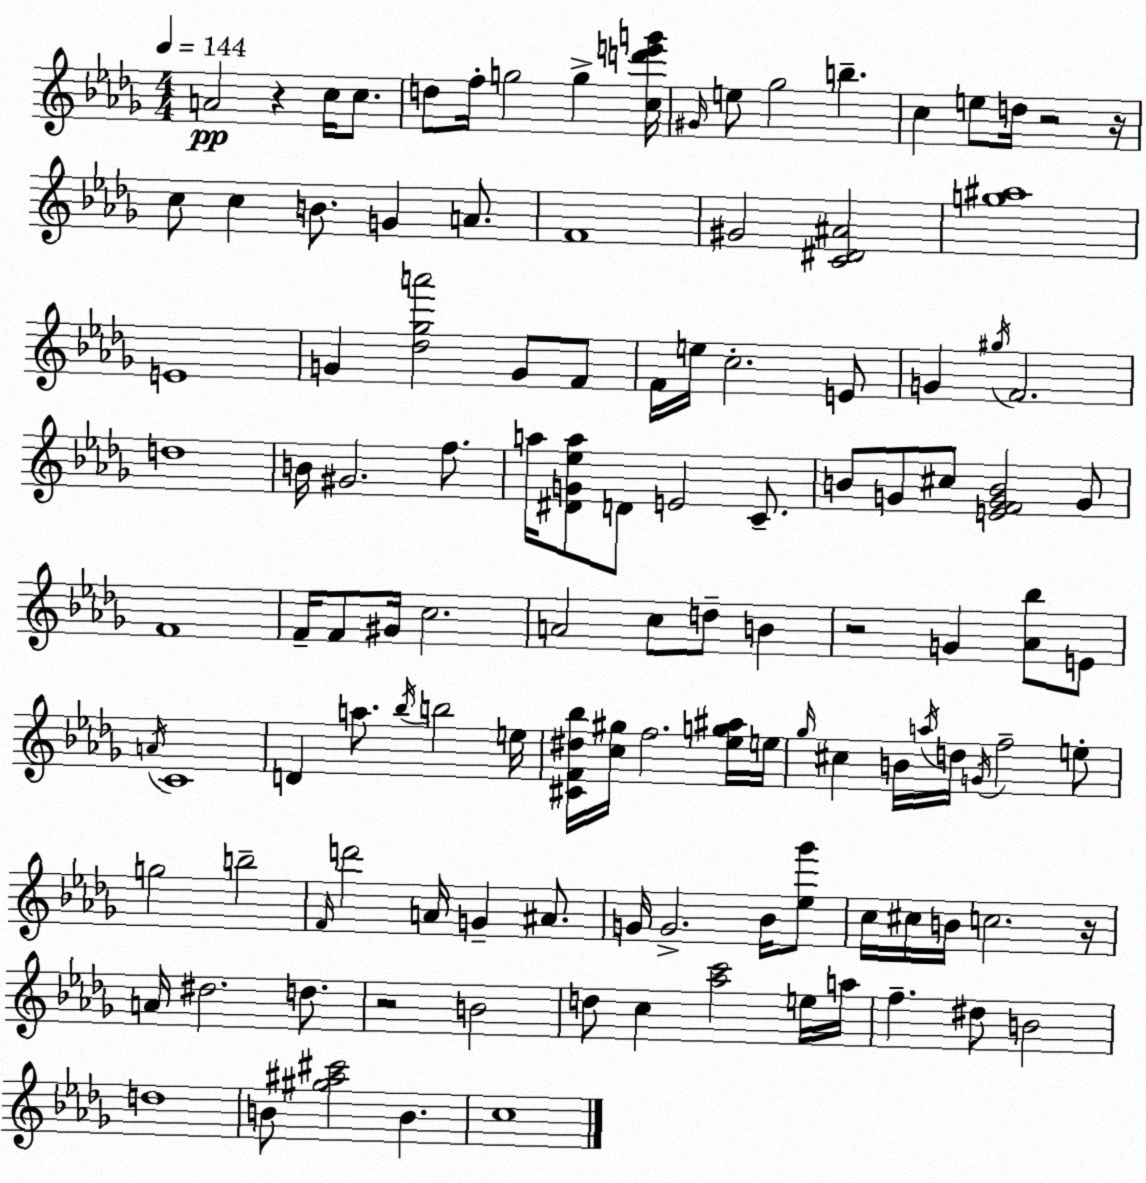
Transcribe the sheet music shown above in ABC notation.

X:1
T:
M:4/4
L:1/8
Q:1/4=144
K:Bbm
!pp!=A4 z2 c/2 c3/2 | =d .f/2 =g4 !accent!=g2 [c=d'=e'=g']/2 | {^G/2} =e _g4 !tenuto!=b3 | c2 =e =d/2 z4 z/2 |
c c2 =B3/2 =G2 =A3/2 | F8 | ^G4 [C^D^A]4 | [=g^a]8 |
=E8 | =G2 [d_g=a']4 =G F | F/2 =e/2 .c6 =E | =G2 {/^g/2} F6 |
=d8 | =B/2 ^G6 f3/2 | =a/2 [^D=Ge=a] =D =E4 !tenuto!C3/2 | =B =G ^c [=EF=G=B]4 =G |
F8 | !tenuto!F/2 F ^G/2 c6 | =A4 c !tenuto!=d =B2 | z4 =G2 [Ab] =E |
{/=A/2} C8 | =D2 =a3/2 {/b/2} =b4 =e/2 | [^CF^db]/2 [=c^g]/2 f6 [e=g^a]/2 =e/2 | {g/2} ^c2 =B/2 {/=a/2} =d/2 {/=G/2} !tenuto!f4 .=e |
=g4 !tenuto!=b4 | {F/2} =d'4 =A/2 !tenuto!=G2 ^A3/2 | =G/2 !accent!=G6 B/2 [e_g'] | c/2 ^c/2 =B/2 =c6 z/2 |
=A/2 ^d6 =d3/2 | z4 =B4 | =d c2 [ac']4 =e/2 =a/2 | !tenuto!f3 ^d =B4 |
=d8 | =B [^g^a^c']4 =B3 | c8 |]